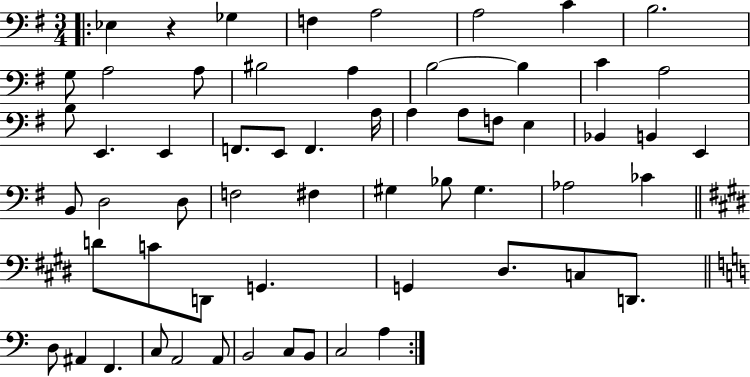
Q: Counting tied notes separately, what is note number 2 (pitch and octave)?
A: Gb3